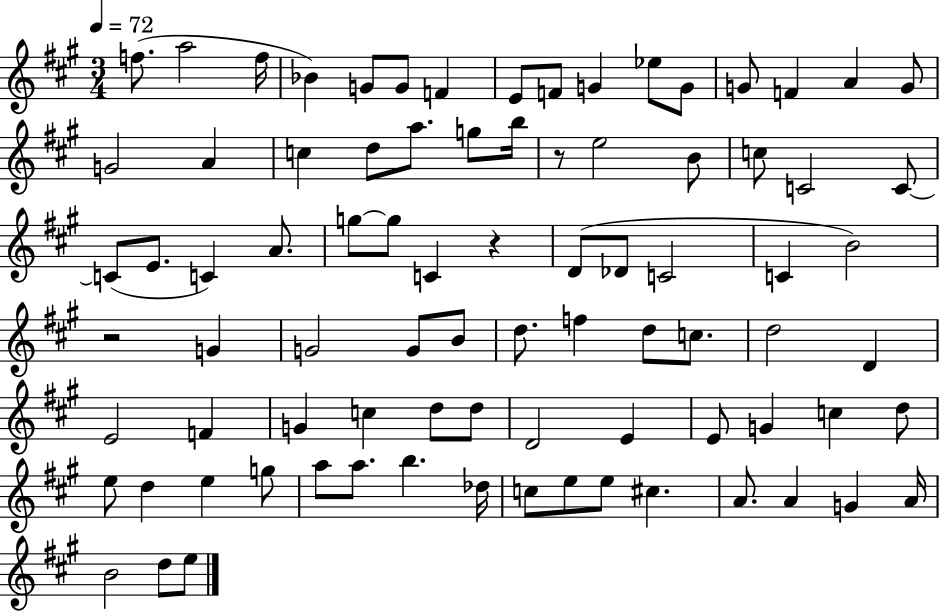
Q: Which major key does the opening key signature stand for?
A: A major